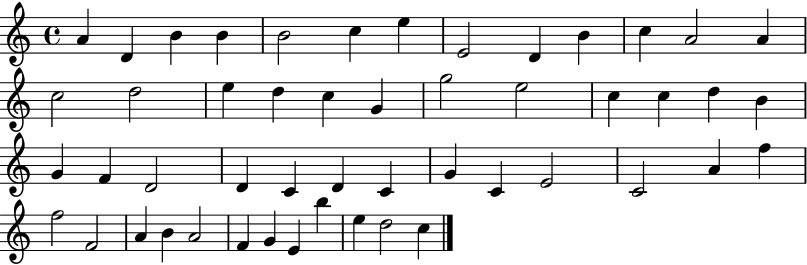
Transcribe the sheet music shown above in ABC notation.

X:1
T:
M:C
L:1/8
K:C
A2 D2 B2 B2 | B4 c2 e2 | E4 D2 B2 | c2 A4 A2 |
c4 d4 | e2 d2 c2 G2 | g4 e4 | c2 c2 d2 B2 |
G2 F2 D4 | D2 C2 D2 C2 | G2 C2 E4 | C4 A2 f2 |
f4 F4 | A2 B2 A4 | F2 G2 E2 b2 | e2 d4 c2 |]